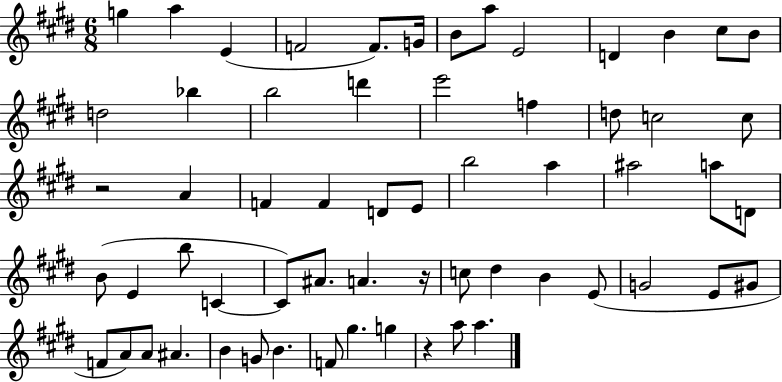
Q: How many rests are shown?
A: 3